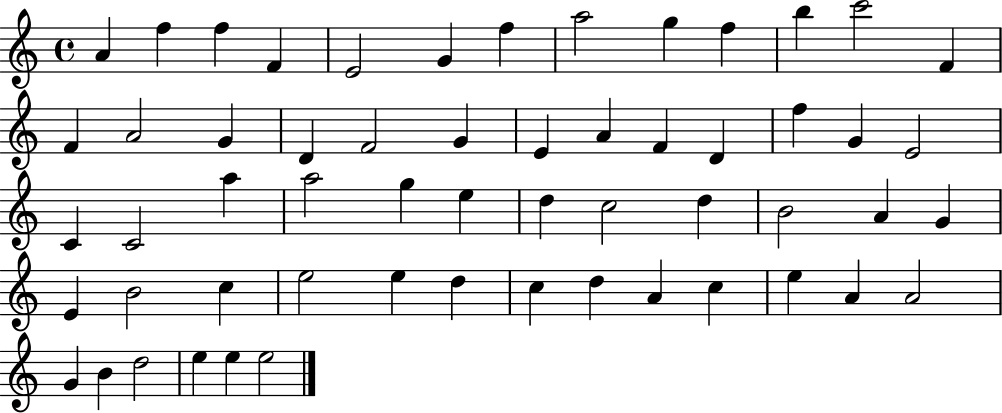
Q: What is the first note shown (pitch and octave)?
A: A4